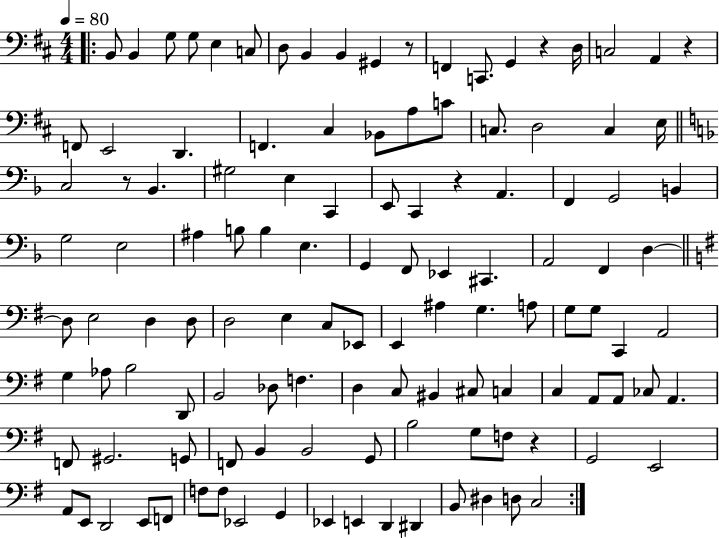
B2/e B2/q G3/e G3/e E3/q C3/e D3/e B2/q B2/q G#2/q R/e F2/q C2/e. G2/q R/q D3/s C3/h A2/q R/q F2/e E2/h D2/q. F2/q. C#3/q Bb2/e A3/e C4/e C3/e. D3/h C3/q E3/s C3/h R/e Bb2/q. G#3/h E3/q C2/q E2/e C2/q R/q A2/q. F2/q G2/h B2/q G3/h E3/h A#3/q B3/e B3/q E3/q. G2/q F2/e Eb2/q C#2/q. A2/h F2/q D3/q D3/e E3/h D3/q D3/e D3/h E3/q C3/e Eb2/e E2/q A#3/q G3/q. A3/e G3/e G3/e C2/q A2/h G3/q Ab3/e B3/h D2/e B2/h Db3/e F3/q. D3/q C3/e B#2/q C#3/e C3/q C3/q A2/e A2/e Cb3/e A2/q. F2/e G#2/h. G2/e F2/e B2/q B2/h G2/e B3/h G3/e F3/e R/q G2/h E2/h A2/e E2/e D2/h E2/e F2/e F3/e F3/e Eb2/h G2/q Eb2/q E2/q D2/q D#2/q B2/e D#3/q D3/e C3/h